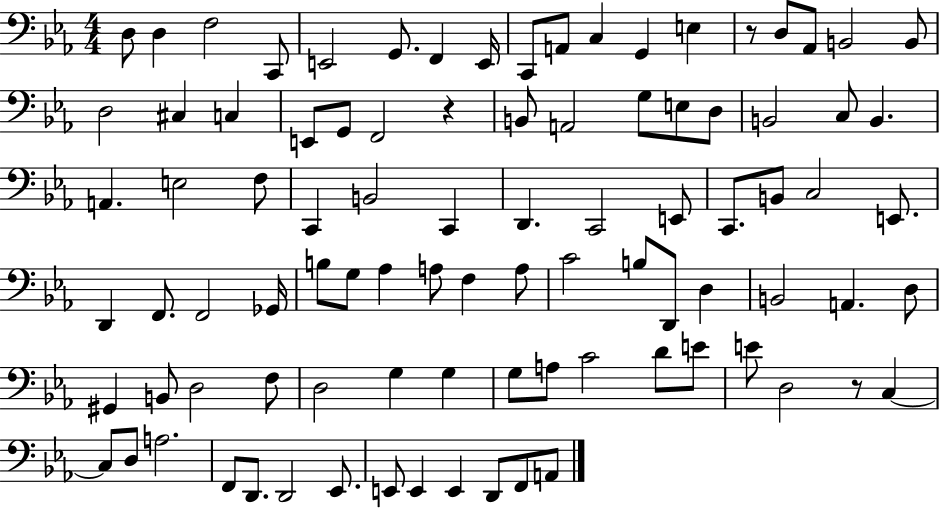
X:1
T:
M:4/4
L:1/8
K:Eb clef=bass
D, D,2 F,4 C,, | =E,,4 G,,3/2 F,,2 =E,,/2 | C,, =A,, C,2 G,,2 =E,2 | z D, A,, =B,,4 =B,, |
D,4 ^C,2 =C,2 | =E,, G,, F,,4 z2 | =B,, =A,,4 G, =E, D, | =B,,4 C, =B,,3 |
=A,,3 =E,4 F, | C,,2 =B,,4 C,,2 | D,,3 C,,4 =E,, | C,,3/2 =B,, C,4 =E,,3/2 |
D,,2 F,,3/2 F,,4 _G,,/2 | =B, G, A,2 =A, F,2 =A, | C4 =B, D,, D,2 | =B,,4 =A,,3 D, |
^G,,2 =B,, D,4 F, | D,4 G,2 G,2 | G, =A, C4 D =E | =E D,4 z C,2- |
C, D, =A,6 | F,, D,,3/2 D,,4 E,,3/2 | =E,, =E,,2 =E,,2 D,, F,, =A,, |]